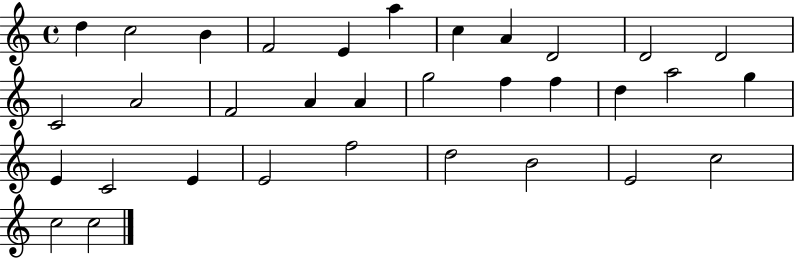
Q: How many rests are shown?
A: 0